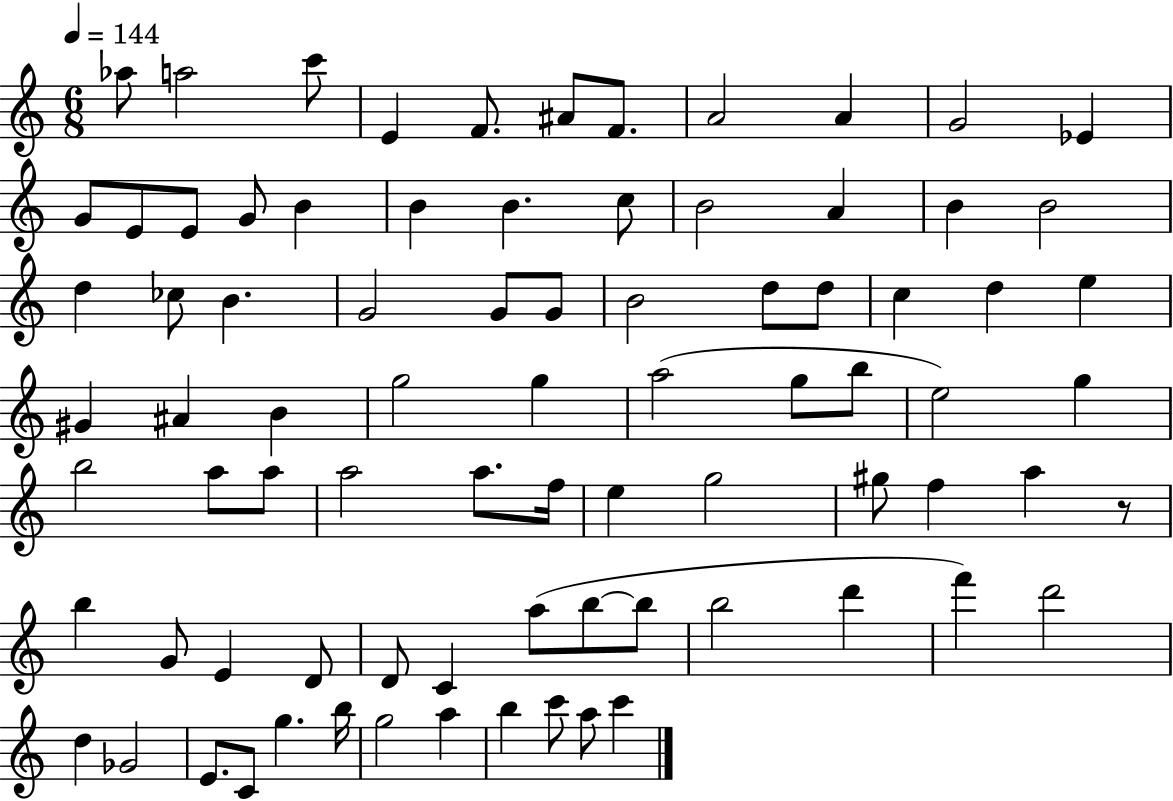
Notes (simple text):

Ab5/e A5/h C6/e E4/q F4/e. A#4/e F4/e. A4/h A4/q G4/h Eb4/q G4/e E4/e E4/e G4/e B4/q B4/q B4/q. C5/e B4/h A4/q B4/q B4/h D5/q Cb5/e B4/q. G4/h G4/e G4/e B4/h D5/e D5/e C5/q D5/q E5/q G#4/q A#4/q B4/q G5/h G5/q A5/h G5/e B5/e E5/h G5/q B5/h A5/e A5/e A5/h A5/e. F5/s E5/q G5/h G#5/e F5/q A5/q R/e B5/q G4/e E4/q D4/e D4/e C4/q A5/e B5/e B5/e B5/h D6/q F6/q D6/h D5/q Gb4/h E4/e. C4/e G5/q. B5/s G5/h A5/q B5/q C6/e A5/e C6/q